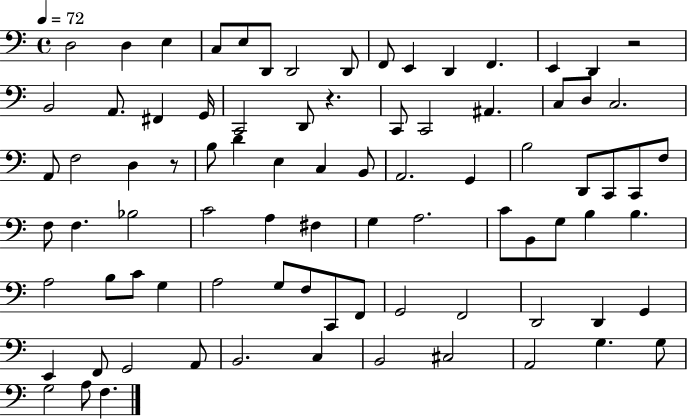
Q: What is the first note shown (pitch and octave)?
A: D3